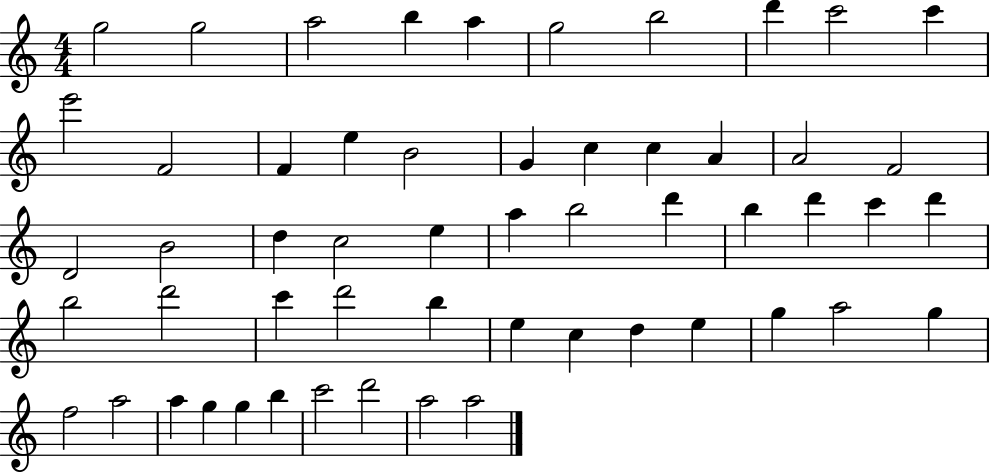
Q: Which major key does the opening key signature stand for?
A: C major